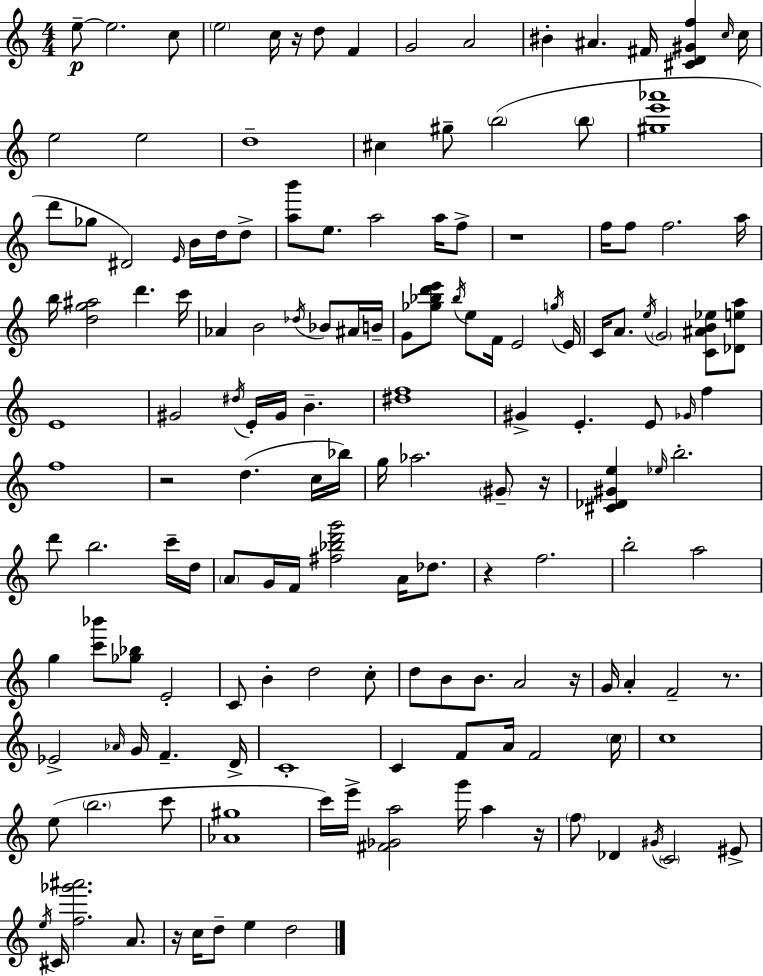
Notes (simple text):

E5/e E5/h. C5/e E5/h C5/s R/s D5/e F4/q G4/h A4/h B#4/q A#4/q. F#4/s [C#4,D4,G#4,F5]/q {C5/s} C5/s E5/h E5/h D5/w C#5/q G#5/e B5/h B5/e [G#5,E6,Ab6]/w D6/e Gb5/e D#4/h {E4/s} B4/s D5/s D5/e [A5,B6]/e E5/e. A5/h A5/s F5/e R/w F5/s F5/e F5/h. A5/s B5/s [D5,G5,A#5]/h D6/q. C6/s Ab4/q B4/h {Db5/s} Bb4/e A#4/s B4/s G4/e [Gb5,Bb5,D6,E6]/e {Bb5/s} E5/e F4/s E4/h {G5/s} E4/s C4/s A4/e. {E5/s} G4/h [C4,A#4,B4,Eb5]/e [Db4,E5,A5]/e E4/w G#4/h {D#5/s} E4/s G#4/s B4/q. [D#5,F5]/w G#4/q E4/q. E4/e {Gb4/s} F5/q F5/w R/h D5/q. C5/s Bb5/s G5/s Ab5/h. G#4/e R/s [C#4,Db4,G#4,E5]/q {Eb5/s} B5/h. D6/e B5/h. C6/s D5/s A4/e G4/s F4/s [F#5,Bb5,D6,G6]/h A4/s Db5/e. R/q F5/h. B5/h A5/h G5/q [C6,Bb6]/e [Gb5,Bb5]/e E4/h C4/e B4/q D5/h C5/e D5/e B4/e B4/e. A4/h R/s G4/s A4/q F4/h R/e. Eb4/h {Ab4/s} G4/s F4/q. D4/s C4/w C4/q F4/e A4/s F4/h C5/s C5/w E5/e B5/h. C6/e [Ab4,G#5]/w C6/s E6/s [F#4,Gb4,A5]/h G6/s A5/q R/s F5/e Db4/q {G#4/s} C4/h E#4/e {E5/s} C#4/s [F5,Gb6,A#6]/h. A4/e. R/s C5/s D5/e E5/q D5/h